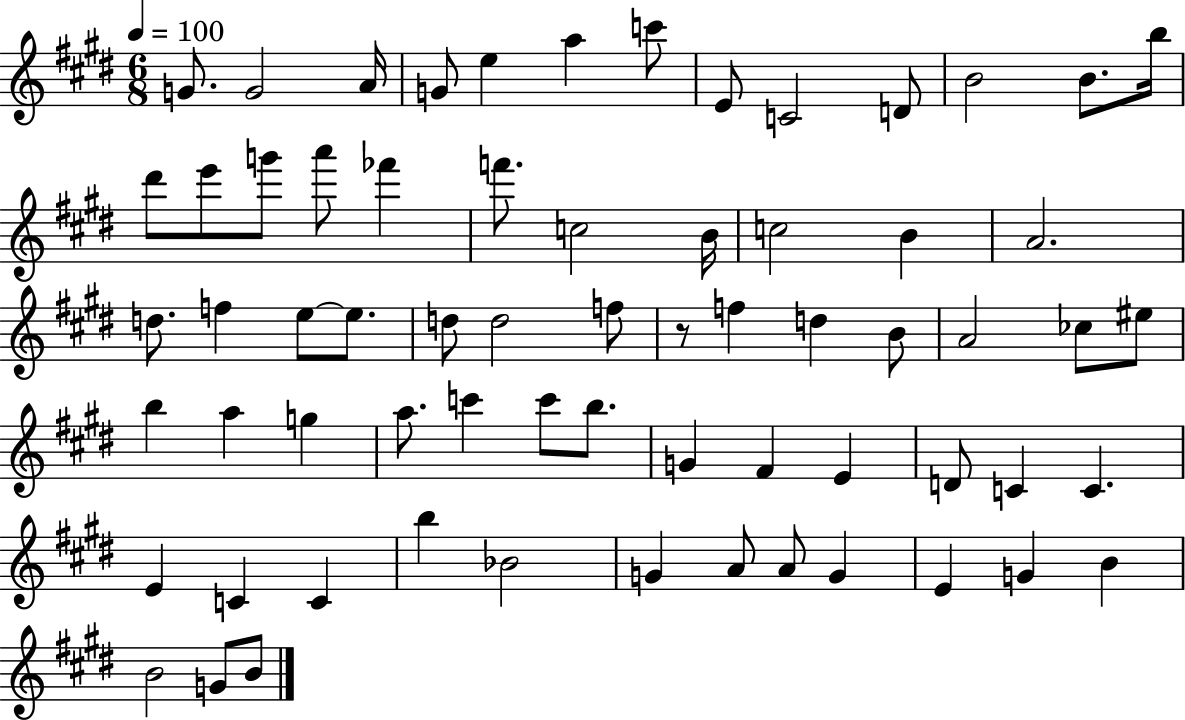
G4/e. G4/h A4/s G4/e E5/q A5/q C6/e E4/e C4/h D4/e B4/h B4/e. B5/s D#6/e E6/e G6/e A6/e Fb6/q F6/e. C5/h B4/s C5/h B4/q A4/h. D5/e. F5/q E5/e E5/e. D5/e D5/h F5/e R/e F5/q D5/q B4/e A4/h Cb5/e E#5/e B5/q A5/q G5/q A5/e. C6/q C6/e B5/e. G4/q F#4/q E4/q D4/e C4/q C4/q. E4/q C4/q C4/q B5/q Bb4/h G4/q A4/e A4/e G4/q E4/q G4/q B4/q B4/h G4/e B4/e